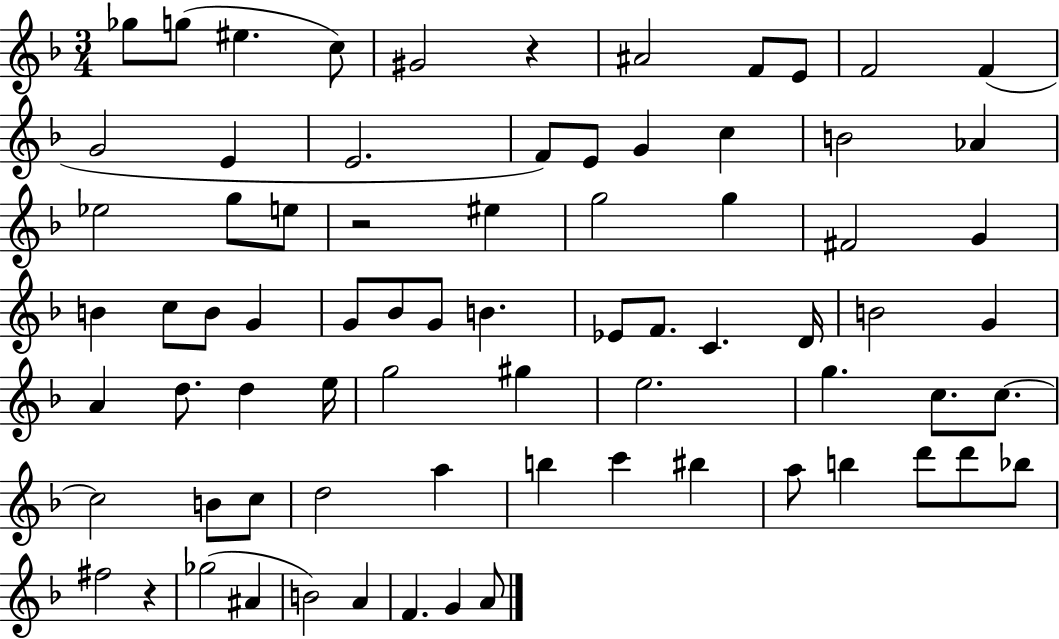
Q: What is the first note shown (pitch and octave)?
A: Gb5